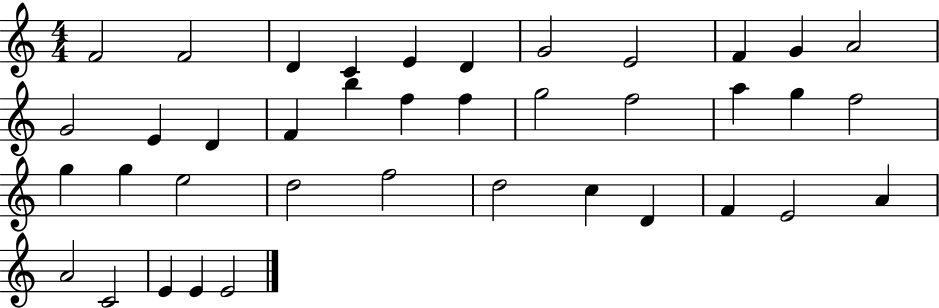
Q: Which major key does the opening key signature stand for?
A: C major